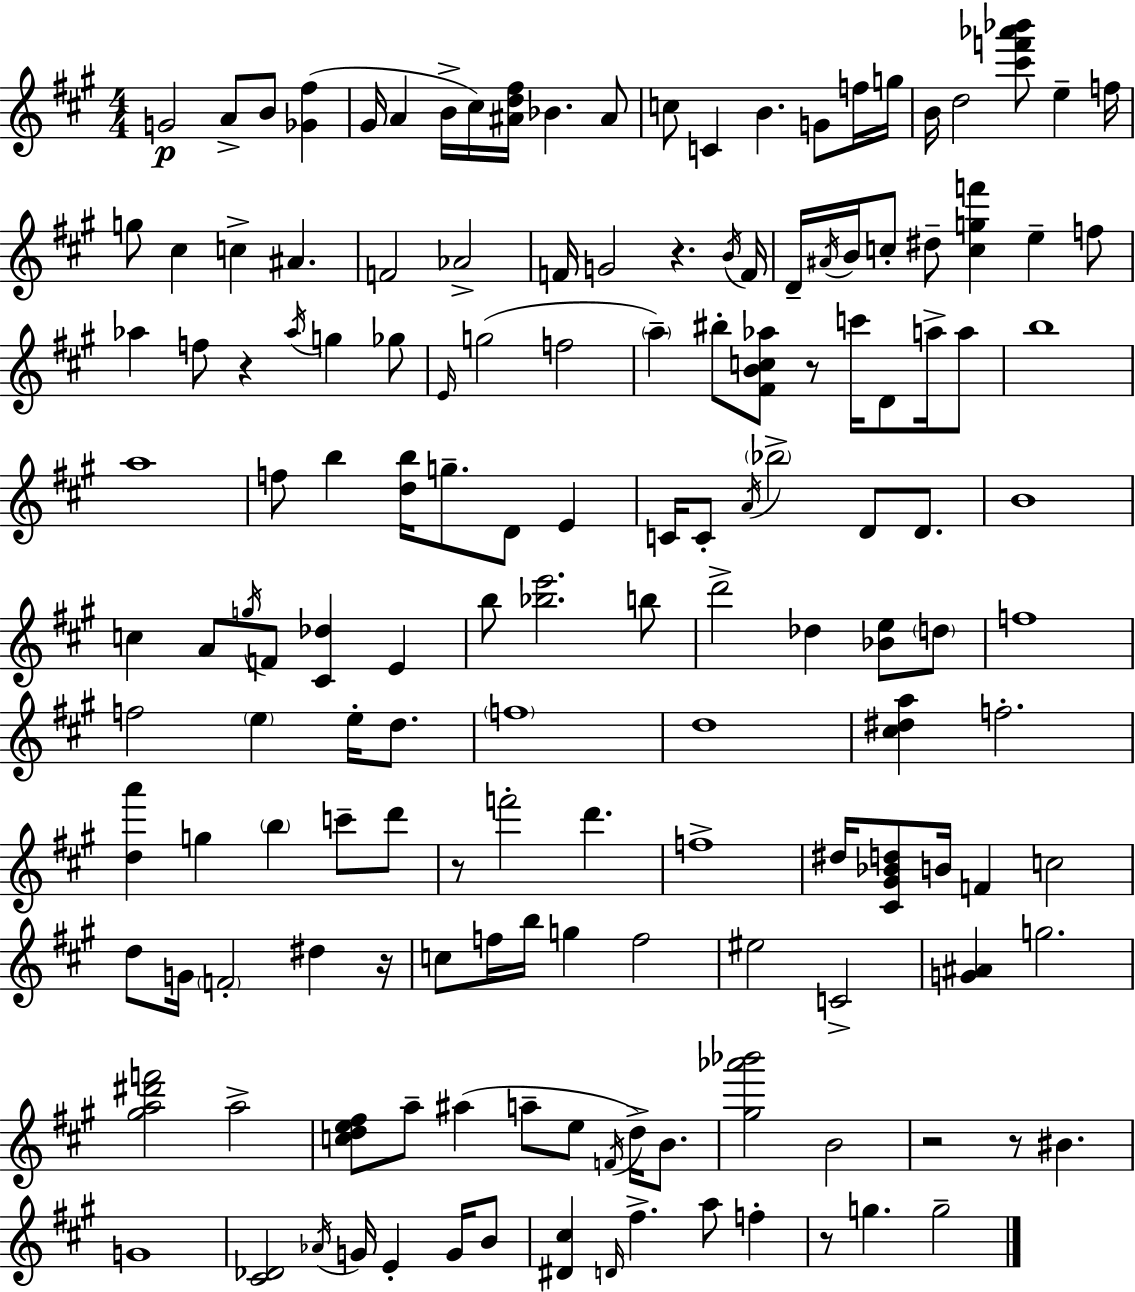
X:1
T:
M:4/4
L:1/8
K:A
!p!=G4 !accent!A B ([_Gf]2 | G/2 A2 !accent!B/2 c/2) [^Adf]/2 _B3 ^A | =c =C2 B3 =G =f/2 =g/2 | B/2 d4 [c'=f'_a'_b'] !tenuto!e2 =f/2 |
=g c2 !accent!=c2 ^A3 | =F4 !accent!_A4 | =F/2 =G4 z3 {/B/2} =F/2 | !tenuto!D/2 {/^A/2} B/2 .=c !tenuto!^d [=c=g=f']2 !tenuto!e2 =f |
_a2 =f z2 {/_a/2} =g2 _g | {E/2} (=g4 =f4 | !tenuto!a2) .^b [F=B=c_a] z =c'/2 D !accent!=a/2 =a | b8 |
a8 | =f b2 [db]/2 !tenuto!=g3/2 D E2 | =C/2 .=C {/A/2} !accent!_b4 D D3/2 | B8 |
=c2 A {/=g/2} =F [^C_d]2 E2 | b [_be']6 =b | !accent!d'4 _d2 [_Be] =d | =f8 |
=f4 e2 .e/2 d3/2 | =f8 | d8 | [c^da]2 .=f6 |
[da']2 =g2 b2 !tenuto!=c' d' | z .=f'4 d'3 | !accent!=f8 | ^d/2 [CG_B=d] =B/2 =F2 =c4 |
d =G/2 .=F4 ^d2 z/2 | =c =f/2 b/2 =g2 =f4 | ^e4 !accent!=C4 | [=G^A]2 =g6 |
[ga^d'=f']4 !accent!a4 | [=cdef] !tenuto!a (^a2 !tenuto!=a e {/=F/2} !accent!d/2) B3/2 | [g_a'_b']4 =B4 | z4 z ^B3 |
=G8 | [C_D]4 {/_A/2} =G/2 .E2 =G/2 B | [^Dc]2 {=D/2} !accent!f3 a .=f2 | z =g3 !tenuto!=g4 |]